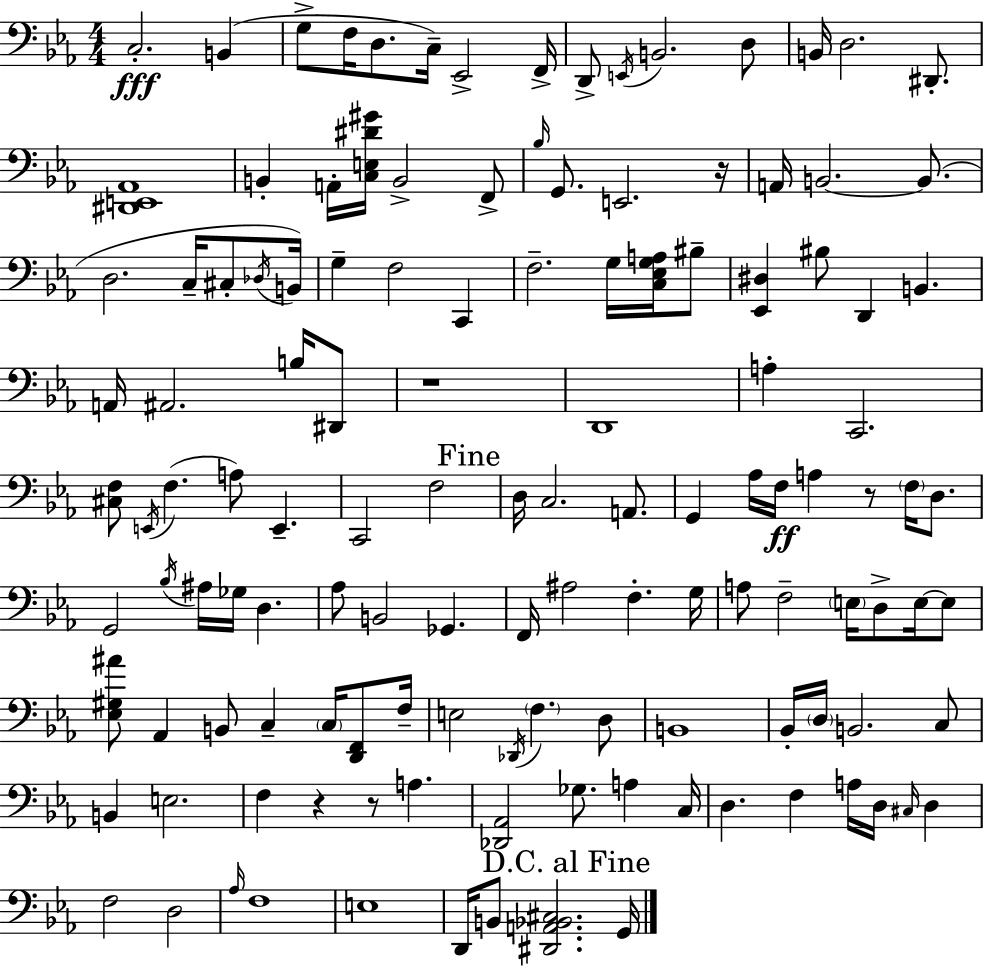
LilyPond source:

{
  \clef bass
  \numericTimeSignature
  \time 4/4
  \key c \minor
  c2.-.\fff b,4( | g8-> f16 d8. c16--) ees,2-> f,16-> | d,8-> \acciaccatura { e,16 } b,2. d8 | b,16 d2. dis,8.-. | \break <dis, e, aes,>1 | b,4-. a,16-. <c e dis' gis'>16 b,2-> f,8-> | \grace { bes16 } g,8. e,2. r16 | a,16 b,2.~ b,8.( | \break d2. c16-- cis8-. \acciaccatura { des16 } b,16) | g4-- f2 c,4 | f2.-- g16 <c ees g a>16 bis8-- | <ees, dis>4 bis8 d,4 b,4. | \break a,16 ais,2. b16 dis,8 | r1 | d,1 | a4-. c,2. | \break <cis f>8 \acciaccatura { e,16 }( f4. a8) e,4.-- | c,2 f2 | \once \override Score.RehearsalMark.break-visibility = #begin-of-line-invisible \once \override Score.RehearsalMark.self-alignment-X = #RIGHT \mark "Fine" d16 c2. a,8. | g,4 aes16 f16\ff a4 r8 \parenthesize f16 d8. | \break g,2 \acciaccatura { bes16 } ais16 ges16 d4. | aes8 b,2 ges,4. | f,16 ais2 f4.-. g16 | a8 f2-- \parenthesize e16 d8-> e16~ e8 | \break <ees gis ais'>8 aes,4 b,8 c4-- \parenthesize c16 <d, f,>8 f16-- | e2 \acciaccatura { des,16 } \parenthesize f4. d8 | b,1 | bes,16-. \parenthesize d16 b,2. c8 | \break b,4 e2. | f4 r4 r8 a4. | <des, aes,>2 ges8. a4 c16 | d4. f4 a16 d16 \grace { cis16 } d4 | \break f2 d2 | \grace { aes16 } f1 | e1 | d,16 b,8 <dis, a, bes, cis>2. g,16 | \break \once \override Score.RehearsalMark.break-visibility = #begin-of-line-invisible \once \override Score.RehearsalMark.self-alignment-X = #RIGHT \mark "D.C. al Fine" \bar "|."
}